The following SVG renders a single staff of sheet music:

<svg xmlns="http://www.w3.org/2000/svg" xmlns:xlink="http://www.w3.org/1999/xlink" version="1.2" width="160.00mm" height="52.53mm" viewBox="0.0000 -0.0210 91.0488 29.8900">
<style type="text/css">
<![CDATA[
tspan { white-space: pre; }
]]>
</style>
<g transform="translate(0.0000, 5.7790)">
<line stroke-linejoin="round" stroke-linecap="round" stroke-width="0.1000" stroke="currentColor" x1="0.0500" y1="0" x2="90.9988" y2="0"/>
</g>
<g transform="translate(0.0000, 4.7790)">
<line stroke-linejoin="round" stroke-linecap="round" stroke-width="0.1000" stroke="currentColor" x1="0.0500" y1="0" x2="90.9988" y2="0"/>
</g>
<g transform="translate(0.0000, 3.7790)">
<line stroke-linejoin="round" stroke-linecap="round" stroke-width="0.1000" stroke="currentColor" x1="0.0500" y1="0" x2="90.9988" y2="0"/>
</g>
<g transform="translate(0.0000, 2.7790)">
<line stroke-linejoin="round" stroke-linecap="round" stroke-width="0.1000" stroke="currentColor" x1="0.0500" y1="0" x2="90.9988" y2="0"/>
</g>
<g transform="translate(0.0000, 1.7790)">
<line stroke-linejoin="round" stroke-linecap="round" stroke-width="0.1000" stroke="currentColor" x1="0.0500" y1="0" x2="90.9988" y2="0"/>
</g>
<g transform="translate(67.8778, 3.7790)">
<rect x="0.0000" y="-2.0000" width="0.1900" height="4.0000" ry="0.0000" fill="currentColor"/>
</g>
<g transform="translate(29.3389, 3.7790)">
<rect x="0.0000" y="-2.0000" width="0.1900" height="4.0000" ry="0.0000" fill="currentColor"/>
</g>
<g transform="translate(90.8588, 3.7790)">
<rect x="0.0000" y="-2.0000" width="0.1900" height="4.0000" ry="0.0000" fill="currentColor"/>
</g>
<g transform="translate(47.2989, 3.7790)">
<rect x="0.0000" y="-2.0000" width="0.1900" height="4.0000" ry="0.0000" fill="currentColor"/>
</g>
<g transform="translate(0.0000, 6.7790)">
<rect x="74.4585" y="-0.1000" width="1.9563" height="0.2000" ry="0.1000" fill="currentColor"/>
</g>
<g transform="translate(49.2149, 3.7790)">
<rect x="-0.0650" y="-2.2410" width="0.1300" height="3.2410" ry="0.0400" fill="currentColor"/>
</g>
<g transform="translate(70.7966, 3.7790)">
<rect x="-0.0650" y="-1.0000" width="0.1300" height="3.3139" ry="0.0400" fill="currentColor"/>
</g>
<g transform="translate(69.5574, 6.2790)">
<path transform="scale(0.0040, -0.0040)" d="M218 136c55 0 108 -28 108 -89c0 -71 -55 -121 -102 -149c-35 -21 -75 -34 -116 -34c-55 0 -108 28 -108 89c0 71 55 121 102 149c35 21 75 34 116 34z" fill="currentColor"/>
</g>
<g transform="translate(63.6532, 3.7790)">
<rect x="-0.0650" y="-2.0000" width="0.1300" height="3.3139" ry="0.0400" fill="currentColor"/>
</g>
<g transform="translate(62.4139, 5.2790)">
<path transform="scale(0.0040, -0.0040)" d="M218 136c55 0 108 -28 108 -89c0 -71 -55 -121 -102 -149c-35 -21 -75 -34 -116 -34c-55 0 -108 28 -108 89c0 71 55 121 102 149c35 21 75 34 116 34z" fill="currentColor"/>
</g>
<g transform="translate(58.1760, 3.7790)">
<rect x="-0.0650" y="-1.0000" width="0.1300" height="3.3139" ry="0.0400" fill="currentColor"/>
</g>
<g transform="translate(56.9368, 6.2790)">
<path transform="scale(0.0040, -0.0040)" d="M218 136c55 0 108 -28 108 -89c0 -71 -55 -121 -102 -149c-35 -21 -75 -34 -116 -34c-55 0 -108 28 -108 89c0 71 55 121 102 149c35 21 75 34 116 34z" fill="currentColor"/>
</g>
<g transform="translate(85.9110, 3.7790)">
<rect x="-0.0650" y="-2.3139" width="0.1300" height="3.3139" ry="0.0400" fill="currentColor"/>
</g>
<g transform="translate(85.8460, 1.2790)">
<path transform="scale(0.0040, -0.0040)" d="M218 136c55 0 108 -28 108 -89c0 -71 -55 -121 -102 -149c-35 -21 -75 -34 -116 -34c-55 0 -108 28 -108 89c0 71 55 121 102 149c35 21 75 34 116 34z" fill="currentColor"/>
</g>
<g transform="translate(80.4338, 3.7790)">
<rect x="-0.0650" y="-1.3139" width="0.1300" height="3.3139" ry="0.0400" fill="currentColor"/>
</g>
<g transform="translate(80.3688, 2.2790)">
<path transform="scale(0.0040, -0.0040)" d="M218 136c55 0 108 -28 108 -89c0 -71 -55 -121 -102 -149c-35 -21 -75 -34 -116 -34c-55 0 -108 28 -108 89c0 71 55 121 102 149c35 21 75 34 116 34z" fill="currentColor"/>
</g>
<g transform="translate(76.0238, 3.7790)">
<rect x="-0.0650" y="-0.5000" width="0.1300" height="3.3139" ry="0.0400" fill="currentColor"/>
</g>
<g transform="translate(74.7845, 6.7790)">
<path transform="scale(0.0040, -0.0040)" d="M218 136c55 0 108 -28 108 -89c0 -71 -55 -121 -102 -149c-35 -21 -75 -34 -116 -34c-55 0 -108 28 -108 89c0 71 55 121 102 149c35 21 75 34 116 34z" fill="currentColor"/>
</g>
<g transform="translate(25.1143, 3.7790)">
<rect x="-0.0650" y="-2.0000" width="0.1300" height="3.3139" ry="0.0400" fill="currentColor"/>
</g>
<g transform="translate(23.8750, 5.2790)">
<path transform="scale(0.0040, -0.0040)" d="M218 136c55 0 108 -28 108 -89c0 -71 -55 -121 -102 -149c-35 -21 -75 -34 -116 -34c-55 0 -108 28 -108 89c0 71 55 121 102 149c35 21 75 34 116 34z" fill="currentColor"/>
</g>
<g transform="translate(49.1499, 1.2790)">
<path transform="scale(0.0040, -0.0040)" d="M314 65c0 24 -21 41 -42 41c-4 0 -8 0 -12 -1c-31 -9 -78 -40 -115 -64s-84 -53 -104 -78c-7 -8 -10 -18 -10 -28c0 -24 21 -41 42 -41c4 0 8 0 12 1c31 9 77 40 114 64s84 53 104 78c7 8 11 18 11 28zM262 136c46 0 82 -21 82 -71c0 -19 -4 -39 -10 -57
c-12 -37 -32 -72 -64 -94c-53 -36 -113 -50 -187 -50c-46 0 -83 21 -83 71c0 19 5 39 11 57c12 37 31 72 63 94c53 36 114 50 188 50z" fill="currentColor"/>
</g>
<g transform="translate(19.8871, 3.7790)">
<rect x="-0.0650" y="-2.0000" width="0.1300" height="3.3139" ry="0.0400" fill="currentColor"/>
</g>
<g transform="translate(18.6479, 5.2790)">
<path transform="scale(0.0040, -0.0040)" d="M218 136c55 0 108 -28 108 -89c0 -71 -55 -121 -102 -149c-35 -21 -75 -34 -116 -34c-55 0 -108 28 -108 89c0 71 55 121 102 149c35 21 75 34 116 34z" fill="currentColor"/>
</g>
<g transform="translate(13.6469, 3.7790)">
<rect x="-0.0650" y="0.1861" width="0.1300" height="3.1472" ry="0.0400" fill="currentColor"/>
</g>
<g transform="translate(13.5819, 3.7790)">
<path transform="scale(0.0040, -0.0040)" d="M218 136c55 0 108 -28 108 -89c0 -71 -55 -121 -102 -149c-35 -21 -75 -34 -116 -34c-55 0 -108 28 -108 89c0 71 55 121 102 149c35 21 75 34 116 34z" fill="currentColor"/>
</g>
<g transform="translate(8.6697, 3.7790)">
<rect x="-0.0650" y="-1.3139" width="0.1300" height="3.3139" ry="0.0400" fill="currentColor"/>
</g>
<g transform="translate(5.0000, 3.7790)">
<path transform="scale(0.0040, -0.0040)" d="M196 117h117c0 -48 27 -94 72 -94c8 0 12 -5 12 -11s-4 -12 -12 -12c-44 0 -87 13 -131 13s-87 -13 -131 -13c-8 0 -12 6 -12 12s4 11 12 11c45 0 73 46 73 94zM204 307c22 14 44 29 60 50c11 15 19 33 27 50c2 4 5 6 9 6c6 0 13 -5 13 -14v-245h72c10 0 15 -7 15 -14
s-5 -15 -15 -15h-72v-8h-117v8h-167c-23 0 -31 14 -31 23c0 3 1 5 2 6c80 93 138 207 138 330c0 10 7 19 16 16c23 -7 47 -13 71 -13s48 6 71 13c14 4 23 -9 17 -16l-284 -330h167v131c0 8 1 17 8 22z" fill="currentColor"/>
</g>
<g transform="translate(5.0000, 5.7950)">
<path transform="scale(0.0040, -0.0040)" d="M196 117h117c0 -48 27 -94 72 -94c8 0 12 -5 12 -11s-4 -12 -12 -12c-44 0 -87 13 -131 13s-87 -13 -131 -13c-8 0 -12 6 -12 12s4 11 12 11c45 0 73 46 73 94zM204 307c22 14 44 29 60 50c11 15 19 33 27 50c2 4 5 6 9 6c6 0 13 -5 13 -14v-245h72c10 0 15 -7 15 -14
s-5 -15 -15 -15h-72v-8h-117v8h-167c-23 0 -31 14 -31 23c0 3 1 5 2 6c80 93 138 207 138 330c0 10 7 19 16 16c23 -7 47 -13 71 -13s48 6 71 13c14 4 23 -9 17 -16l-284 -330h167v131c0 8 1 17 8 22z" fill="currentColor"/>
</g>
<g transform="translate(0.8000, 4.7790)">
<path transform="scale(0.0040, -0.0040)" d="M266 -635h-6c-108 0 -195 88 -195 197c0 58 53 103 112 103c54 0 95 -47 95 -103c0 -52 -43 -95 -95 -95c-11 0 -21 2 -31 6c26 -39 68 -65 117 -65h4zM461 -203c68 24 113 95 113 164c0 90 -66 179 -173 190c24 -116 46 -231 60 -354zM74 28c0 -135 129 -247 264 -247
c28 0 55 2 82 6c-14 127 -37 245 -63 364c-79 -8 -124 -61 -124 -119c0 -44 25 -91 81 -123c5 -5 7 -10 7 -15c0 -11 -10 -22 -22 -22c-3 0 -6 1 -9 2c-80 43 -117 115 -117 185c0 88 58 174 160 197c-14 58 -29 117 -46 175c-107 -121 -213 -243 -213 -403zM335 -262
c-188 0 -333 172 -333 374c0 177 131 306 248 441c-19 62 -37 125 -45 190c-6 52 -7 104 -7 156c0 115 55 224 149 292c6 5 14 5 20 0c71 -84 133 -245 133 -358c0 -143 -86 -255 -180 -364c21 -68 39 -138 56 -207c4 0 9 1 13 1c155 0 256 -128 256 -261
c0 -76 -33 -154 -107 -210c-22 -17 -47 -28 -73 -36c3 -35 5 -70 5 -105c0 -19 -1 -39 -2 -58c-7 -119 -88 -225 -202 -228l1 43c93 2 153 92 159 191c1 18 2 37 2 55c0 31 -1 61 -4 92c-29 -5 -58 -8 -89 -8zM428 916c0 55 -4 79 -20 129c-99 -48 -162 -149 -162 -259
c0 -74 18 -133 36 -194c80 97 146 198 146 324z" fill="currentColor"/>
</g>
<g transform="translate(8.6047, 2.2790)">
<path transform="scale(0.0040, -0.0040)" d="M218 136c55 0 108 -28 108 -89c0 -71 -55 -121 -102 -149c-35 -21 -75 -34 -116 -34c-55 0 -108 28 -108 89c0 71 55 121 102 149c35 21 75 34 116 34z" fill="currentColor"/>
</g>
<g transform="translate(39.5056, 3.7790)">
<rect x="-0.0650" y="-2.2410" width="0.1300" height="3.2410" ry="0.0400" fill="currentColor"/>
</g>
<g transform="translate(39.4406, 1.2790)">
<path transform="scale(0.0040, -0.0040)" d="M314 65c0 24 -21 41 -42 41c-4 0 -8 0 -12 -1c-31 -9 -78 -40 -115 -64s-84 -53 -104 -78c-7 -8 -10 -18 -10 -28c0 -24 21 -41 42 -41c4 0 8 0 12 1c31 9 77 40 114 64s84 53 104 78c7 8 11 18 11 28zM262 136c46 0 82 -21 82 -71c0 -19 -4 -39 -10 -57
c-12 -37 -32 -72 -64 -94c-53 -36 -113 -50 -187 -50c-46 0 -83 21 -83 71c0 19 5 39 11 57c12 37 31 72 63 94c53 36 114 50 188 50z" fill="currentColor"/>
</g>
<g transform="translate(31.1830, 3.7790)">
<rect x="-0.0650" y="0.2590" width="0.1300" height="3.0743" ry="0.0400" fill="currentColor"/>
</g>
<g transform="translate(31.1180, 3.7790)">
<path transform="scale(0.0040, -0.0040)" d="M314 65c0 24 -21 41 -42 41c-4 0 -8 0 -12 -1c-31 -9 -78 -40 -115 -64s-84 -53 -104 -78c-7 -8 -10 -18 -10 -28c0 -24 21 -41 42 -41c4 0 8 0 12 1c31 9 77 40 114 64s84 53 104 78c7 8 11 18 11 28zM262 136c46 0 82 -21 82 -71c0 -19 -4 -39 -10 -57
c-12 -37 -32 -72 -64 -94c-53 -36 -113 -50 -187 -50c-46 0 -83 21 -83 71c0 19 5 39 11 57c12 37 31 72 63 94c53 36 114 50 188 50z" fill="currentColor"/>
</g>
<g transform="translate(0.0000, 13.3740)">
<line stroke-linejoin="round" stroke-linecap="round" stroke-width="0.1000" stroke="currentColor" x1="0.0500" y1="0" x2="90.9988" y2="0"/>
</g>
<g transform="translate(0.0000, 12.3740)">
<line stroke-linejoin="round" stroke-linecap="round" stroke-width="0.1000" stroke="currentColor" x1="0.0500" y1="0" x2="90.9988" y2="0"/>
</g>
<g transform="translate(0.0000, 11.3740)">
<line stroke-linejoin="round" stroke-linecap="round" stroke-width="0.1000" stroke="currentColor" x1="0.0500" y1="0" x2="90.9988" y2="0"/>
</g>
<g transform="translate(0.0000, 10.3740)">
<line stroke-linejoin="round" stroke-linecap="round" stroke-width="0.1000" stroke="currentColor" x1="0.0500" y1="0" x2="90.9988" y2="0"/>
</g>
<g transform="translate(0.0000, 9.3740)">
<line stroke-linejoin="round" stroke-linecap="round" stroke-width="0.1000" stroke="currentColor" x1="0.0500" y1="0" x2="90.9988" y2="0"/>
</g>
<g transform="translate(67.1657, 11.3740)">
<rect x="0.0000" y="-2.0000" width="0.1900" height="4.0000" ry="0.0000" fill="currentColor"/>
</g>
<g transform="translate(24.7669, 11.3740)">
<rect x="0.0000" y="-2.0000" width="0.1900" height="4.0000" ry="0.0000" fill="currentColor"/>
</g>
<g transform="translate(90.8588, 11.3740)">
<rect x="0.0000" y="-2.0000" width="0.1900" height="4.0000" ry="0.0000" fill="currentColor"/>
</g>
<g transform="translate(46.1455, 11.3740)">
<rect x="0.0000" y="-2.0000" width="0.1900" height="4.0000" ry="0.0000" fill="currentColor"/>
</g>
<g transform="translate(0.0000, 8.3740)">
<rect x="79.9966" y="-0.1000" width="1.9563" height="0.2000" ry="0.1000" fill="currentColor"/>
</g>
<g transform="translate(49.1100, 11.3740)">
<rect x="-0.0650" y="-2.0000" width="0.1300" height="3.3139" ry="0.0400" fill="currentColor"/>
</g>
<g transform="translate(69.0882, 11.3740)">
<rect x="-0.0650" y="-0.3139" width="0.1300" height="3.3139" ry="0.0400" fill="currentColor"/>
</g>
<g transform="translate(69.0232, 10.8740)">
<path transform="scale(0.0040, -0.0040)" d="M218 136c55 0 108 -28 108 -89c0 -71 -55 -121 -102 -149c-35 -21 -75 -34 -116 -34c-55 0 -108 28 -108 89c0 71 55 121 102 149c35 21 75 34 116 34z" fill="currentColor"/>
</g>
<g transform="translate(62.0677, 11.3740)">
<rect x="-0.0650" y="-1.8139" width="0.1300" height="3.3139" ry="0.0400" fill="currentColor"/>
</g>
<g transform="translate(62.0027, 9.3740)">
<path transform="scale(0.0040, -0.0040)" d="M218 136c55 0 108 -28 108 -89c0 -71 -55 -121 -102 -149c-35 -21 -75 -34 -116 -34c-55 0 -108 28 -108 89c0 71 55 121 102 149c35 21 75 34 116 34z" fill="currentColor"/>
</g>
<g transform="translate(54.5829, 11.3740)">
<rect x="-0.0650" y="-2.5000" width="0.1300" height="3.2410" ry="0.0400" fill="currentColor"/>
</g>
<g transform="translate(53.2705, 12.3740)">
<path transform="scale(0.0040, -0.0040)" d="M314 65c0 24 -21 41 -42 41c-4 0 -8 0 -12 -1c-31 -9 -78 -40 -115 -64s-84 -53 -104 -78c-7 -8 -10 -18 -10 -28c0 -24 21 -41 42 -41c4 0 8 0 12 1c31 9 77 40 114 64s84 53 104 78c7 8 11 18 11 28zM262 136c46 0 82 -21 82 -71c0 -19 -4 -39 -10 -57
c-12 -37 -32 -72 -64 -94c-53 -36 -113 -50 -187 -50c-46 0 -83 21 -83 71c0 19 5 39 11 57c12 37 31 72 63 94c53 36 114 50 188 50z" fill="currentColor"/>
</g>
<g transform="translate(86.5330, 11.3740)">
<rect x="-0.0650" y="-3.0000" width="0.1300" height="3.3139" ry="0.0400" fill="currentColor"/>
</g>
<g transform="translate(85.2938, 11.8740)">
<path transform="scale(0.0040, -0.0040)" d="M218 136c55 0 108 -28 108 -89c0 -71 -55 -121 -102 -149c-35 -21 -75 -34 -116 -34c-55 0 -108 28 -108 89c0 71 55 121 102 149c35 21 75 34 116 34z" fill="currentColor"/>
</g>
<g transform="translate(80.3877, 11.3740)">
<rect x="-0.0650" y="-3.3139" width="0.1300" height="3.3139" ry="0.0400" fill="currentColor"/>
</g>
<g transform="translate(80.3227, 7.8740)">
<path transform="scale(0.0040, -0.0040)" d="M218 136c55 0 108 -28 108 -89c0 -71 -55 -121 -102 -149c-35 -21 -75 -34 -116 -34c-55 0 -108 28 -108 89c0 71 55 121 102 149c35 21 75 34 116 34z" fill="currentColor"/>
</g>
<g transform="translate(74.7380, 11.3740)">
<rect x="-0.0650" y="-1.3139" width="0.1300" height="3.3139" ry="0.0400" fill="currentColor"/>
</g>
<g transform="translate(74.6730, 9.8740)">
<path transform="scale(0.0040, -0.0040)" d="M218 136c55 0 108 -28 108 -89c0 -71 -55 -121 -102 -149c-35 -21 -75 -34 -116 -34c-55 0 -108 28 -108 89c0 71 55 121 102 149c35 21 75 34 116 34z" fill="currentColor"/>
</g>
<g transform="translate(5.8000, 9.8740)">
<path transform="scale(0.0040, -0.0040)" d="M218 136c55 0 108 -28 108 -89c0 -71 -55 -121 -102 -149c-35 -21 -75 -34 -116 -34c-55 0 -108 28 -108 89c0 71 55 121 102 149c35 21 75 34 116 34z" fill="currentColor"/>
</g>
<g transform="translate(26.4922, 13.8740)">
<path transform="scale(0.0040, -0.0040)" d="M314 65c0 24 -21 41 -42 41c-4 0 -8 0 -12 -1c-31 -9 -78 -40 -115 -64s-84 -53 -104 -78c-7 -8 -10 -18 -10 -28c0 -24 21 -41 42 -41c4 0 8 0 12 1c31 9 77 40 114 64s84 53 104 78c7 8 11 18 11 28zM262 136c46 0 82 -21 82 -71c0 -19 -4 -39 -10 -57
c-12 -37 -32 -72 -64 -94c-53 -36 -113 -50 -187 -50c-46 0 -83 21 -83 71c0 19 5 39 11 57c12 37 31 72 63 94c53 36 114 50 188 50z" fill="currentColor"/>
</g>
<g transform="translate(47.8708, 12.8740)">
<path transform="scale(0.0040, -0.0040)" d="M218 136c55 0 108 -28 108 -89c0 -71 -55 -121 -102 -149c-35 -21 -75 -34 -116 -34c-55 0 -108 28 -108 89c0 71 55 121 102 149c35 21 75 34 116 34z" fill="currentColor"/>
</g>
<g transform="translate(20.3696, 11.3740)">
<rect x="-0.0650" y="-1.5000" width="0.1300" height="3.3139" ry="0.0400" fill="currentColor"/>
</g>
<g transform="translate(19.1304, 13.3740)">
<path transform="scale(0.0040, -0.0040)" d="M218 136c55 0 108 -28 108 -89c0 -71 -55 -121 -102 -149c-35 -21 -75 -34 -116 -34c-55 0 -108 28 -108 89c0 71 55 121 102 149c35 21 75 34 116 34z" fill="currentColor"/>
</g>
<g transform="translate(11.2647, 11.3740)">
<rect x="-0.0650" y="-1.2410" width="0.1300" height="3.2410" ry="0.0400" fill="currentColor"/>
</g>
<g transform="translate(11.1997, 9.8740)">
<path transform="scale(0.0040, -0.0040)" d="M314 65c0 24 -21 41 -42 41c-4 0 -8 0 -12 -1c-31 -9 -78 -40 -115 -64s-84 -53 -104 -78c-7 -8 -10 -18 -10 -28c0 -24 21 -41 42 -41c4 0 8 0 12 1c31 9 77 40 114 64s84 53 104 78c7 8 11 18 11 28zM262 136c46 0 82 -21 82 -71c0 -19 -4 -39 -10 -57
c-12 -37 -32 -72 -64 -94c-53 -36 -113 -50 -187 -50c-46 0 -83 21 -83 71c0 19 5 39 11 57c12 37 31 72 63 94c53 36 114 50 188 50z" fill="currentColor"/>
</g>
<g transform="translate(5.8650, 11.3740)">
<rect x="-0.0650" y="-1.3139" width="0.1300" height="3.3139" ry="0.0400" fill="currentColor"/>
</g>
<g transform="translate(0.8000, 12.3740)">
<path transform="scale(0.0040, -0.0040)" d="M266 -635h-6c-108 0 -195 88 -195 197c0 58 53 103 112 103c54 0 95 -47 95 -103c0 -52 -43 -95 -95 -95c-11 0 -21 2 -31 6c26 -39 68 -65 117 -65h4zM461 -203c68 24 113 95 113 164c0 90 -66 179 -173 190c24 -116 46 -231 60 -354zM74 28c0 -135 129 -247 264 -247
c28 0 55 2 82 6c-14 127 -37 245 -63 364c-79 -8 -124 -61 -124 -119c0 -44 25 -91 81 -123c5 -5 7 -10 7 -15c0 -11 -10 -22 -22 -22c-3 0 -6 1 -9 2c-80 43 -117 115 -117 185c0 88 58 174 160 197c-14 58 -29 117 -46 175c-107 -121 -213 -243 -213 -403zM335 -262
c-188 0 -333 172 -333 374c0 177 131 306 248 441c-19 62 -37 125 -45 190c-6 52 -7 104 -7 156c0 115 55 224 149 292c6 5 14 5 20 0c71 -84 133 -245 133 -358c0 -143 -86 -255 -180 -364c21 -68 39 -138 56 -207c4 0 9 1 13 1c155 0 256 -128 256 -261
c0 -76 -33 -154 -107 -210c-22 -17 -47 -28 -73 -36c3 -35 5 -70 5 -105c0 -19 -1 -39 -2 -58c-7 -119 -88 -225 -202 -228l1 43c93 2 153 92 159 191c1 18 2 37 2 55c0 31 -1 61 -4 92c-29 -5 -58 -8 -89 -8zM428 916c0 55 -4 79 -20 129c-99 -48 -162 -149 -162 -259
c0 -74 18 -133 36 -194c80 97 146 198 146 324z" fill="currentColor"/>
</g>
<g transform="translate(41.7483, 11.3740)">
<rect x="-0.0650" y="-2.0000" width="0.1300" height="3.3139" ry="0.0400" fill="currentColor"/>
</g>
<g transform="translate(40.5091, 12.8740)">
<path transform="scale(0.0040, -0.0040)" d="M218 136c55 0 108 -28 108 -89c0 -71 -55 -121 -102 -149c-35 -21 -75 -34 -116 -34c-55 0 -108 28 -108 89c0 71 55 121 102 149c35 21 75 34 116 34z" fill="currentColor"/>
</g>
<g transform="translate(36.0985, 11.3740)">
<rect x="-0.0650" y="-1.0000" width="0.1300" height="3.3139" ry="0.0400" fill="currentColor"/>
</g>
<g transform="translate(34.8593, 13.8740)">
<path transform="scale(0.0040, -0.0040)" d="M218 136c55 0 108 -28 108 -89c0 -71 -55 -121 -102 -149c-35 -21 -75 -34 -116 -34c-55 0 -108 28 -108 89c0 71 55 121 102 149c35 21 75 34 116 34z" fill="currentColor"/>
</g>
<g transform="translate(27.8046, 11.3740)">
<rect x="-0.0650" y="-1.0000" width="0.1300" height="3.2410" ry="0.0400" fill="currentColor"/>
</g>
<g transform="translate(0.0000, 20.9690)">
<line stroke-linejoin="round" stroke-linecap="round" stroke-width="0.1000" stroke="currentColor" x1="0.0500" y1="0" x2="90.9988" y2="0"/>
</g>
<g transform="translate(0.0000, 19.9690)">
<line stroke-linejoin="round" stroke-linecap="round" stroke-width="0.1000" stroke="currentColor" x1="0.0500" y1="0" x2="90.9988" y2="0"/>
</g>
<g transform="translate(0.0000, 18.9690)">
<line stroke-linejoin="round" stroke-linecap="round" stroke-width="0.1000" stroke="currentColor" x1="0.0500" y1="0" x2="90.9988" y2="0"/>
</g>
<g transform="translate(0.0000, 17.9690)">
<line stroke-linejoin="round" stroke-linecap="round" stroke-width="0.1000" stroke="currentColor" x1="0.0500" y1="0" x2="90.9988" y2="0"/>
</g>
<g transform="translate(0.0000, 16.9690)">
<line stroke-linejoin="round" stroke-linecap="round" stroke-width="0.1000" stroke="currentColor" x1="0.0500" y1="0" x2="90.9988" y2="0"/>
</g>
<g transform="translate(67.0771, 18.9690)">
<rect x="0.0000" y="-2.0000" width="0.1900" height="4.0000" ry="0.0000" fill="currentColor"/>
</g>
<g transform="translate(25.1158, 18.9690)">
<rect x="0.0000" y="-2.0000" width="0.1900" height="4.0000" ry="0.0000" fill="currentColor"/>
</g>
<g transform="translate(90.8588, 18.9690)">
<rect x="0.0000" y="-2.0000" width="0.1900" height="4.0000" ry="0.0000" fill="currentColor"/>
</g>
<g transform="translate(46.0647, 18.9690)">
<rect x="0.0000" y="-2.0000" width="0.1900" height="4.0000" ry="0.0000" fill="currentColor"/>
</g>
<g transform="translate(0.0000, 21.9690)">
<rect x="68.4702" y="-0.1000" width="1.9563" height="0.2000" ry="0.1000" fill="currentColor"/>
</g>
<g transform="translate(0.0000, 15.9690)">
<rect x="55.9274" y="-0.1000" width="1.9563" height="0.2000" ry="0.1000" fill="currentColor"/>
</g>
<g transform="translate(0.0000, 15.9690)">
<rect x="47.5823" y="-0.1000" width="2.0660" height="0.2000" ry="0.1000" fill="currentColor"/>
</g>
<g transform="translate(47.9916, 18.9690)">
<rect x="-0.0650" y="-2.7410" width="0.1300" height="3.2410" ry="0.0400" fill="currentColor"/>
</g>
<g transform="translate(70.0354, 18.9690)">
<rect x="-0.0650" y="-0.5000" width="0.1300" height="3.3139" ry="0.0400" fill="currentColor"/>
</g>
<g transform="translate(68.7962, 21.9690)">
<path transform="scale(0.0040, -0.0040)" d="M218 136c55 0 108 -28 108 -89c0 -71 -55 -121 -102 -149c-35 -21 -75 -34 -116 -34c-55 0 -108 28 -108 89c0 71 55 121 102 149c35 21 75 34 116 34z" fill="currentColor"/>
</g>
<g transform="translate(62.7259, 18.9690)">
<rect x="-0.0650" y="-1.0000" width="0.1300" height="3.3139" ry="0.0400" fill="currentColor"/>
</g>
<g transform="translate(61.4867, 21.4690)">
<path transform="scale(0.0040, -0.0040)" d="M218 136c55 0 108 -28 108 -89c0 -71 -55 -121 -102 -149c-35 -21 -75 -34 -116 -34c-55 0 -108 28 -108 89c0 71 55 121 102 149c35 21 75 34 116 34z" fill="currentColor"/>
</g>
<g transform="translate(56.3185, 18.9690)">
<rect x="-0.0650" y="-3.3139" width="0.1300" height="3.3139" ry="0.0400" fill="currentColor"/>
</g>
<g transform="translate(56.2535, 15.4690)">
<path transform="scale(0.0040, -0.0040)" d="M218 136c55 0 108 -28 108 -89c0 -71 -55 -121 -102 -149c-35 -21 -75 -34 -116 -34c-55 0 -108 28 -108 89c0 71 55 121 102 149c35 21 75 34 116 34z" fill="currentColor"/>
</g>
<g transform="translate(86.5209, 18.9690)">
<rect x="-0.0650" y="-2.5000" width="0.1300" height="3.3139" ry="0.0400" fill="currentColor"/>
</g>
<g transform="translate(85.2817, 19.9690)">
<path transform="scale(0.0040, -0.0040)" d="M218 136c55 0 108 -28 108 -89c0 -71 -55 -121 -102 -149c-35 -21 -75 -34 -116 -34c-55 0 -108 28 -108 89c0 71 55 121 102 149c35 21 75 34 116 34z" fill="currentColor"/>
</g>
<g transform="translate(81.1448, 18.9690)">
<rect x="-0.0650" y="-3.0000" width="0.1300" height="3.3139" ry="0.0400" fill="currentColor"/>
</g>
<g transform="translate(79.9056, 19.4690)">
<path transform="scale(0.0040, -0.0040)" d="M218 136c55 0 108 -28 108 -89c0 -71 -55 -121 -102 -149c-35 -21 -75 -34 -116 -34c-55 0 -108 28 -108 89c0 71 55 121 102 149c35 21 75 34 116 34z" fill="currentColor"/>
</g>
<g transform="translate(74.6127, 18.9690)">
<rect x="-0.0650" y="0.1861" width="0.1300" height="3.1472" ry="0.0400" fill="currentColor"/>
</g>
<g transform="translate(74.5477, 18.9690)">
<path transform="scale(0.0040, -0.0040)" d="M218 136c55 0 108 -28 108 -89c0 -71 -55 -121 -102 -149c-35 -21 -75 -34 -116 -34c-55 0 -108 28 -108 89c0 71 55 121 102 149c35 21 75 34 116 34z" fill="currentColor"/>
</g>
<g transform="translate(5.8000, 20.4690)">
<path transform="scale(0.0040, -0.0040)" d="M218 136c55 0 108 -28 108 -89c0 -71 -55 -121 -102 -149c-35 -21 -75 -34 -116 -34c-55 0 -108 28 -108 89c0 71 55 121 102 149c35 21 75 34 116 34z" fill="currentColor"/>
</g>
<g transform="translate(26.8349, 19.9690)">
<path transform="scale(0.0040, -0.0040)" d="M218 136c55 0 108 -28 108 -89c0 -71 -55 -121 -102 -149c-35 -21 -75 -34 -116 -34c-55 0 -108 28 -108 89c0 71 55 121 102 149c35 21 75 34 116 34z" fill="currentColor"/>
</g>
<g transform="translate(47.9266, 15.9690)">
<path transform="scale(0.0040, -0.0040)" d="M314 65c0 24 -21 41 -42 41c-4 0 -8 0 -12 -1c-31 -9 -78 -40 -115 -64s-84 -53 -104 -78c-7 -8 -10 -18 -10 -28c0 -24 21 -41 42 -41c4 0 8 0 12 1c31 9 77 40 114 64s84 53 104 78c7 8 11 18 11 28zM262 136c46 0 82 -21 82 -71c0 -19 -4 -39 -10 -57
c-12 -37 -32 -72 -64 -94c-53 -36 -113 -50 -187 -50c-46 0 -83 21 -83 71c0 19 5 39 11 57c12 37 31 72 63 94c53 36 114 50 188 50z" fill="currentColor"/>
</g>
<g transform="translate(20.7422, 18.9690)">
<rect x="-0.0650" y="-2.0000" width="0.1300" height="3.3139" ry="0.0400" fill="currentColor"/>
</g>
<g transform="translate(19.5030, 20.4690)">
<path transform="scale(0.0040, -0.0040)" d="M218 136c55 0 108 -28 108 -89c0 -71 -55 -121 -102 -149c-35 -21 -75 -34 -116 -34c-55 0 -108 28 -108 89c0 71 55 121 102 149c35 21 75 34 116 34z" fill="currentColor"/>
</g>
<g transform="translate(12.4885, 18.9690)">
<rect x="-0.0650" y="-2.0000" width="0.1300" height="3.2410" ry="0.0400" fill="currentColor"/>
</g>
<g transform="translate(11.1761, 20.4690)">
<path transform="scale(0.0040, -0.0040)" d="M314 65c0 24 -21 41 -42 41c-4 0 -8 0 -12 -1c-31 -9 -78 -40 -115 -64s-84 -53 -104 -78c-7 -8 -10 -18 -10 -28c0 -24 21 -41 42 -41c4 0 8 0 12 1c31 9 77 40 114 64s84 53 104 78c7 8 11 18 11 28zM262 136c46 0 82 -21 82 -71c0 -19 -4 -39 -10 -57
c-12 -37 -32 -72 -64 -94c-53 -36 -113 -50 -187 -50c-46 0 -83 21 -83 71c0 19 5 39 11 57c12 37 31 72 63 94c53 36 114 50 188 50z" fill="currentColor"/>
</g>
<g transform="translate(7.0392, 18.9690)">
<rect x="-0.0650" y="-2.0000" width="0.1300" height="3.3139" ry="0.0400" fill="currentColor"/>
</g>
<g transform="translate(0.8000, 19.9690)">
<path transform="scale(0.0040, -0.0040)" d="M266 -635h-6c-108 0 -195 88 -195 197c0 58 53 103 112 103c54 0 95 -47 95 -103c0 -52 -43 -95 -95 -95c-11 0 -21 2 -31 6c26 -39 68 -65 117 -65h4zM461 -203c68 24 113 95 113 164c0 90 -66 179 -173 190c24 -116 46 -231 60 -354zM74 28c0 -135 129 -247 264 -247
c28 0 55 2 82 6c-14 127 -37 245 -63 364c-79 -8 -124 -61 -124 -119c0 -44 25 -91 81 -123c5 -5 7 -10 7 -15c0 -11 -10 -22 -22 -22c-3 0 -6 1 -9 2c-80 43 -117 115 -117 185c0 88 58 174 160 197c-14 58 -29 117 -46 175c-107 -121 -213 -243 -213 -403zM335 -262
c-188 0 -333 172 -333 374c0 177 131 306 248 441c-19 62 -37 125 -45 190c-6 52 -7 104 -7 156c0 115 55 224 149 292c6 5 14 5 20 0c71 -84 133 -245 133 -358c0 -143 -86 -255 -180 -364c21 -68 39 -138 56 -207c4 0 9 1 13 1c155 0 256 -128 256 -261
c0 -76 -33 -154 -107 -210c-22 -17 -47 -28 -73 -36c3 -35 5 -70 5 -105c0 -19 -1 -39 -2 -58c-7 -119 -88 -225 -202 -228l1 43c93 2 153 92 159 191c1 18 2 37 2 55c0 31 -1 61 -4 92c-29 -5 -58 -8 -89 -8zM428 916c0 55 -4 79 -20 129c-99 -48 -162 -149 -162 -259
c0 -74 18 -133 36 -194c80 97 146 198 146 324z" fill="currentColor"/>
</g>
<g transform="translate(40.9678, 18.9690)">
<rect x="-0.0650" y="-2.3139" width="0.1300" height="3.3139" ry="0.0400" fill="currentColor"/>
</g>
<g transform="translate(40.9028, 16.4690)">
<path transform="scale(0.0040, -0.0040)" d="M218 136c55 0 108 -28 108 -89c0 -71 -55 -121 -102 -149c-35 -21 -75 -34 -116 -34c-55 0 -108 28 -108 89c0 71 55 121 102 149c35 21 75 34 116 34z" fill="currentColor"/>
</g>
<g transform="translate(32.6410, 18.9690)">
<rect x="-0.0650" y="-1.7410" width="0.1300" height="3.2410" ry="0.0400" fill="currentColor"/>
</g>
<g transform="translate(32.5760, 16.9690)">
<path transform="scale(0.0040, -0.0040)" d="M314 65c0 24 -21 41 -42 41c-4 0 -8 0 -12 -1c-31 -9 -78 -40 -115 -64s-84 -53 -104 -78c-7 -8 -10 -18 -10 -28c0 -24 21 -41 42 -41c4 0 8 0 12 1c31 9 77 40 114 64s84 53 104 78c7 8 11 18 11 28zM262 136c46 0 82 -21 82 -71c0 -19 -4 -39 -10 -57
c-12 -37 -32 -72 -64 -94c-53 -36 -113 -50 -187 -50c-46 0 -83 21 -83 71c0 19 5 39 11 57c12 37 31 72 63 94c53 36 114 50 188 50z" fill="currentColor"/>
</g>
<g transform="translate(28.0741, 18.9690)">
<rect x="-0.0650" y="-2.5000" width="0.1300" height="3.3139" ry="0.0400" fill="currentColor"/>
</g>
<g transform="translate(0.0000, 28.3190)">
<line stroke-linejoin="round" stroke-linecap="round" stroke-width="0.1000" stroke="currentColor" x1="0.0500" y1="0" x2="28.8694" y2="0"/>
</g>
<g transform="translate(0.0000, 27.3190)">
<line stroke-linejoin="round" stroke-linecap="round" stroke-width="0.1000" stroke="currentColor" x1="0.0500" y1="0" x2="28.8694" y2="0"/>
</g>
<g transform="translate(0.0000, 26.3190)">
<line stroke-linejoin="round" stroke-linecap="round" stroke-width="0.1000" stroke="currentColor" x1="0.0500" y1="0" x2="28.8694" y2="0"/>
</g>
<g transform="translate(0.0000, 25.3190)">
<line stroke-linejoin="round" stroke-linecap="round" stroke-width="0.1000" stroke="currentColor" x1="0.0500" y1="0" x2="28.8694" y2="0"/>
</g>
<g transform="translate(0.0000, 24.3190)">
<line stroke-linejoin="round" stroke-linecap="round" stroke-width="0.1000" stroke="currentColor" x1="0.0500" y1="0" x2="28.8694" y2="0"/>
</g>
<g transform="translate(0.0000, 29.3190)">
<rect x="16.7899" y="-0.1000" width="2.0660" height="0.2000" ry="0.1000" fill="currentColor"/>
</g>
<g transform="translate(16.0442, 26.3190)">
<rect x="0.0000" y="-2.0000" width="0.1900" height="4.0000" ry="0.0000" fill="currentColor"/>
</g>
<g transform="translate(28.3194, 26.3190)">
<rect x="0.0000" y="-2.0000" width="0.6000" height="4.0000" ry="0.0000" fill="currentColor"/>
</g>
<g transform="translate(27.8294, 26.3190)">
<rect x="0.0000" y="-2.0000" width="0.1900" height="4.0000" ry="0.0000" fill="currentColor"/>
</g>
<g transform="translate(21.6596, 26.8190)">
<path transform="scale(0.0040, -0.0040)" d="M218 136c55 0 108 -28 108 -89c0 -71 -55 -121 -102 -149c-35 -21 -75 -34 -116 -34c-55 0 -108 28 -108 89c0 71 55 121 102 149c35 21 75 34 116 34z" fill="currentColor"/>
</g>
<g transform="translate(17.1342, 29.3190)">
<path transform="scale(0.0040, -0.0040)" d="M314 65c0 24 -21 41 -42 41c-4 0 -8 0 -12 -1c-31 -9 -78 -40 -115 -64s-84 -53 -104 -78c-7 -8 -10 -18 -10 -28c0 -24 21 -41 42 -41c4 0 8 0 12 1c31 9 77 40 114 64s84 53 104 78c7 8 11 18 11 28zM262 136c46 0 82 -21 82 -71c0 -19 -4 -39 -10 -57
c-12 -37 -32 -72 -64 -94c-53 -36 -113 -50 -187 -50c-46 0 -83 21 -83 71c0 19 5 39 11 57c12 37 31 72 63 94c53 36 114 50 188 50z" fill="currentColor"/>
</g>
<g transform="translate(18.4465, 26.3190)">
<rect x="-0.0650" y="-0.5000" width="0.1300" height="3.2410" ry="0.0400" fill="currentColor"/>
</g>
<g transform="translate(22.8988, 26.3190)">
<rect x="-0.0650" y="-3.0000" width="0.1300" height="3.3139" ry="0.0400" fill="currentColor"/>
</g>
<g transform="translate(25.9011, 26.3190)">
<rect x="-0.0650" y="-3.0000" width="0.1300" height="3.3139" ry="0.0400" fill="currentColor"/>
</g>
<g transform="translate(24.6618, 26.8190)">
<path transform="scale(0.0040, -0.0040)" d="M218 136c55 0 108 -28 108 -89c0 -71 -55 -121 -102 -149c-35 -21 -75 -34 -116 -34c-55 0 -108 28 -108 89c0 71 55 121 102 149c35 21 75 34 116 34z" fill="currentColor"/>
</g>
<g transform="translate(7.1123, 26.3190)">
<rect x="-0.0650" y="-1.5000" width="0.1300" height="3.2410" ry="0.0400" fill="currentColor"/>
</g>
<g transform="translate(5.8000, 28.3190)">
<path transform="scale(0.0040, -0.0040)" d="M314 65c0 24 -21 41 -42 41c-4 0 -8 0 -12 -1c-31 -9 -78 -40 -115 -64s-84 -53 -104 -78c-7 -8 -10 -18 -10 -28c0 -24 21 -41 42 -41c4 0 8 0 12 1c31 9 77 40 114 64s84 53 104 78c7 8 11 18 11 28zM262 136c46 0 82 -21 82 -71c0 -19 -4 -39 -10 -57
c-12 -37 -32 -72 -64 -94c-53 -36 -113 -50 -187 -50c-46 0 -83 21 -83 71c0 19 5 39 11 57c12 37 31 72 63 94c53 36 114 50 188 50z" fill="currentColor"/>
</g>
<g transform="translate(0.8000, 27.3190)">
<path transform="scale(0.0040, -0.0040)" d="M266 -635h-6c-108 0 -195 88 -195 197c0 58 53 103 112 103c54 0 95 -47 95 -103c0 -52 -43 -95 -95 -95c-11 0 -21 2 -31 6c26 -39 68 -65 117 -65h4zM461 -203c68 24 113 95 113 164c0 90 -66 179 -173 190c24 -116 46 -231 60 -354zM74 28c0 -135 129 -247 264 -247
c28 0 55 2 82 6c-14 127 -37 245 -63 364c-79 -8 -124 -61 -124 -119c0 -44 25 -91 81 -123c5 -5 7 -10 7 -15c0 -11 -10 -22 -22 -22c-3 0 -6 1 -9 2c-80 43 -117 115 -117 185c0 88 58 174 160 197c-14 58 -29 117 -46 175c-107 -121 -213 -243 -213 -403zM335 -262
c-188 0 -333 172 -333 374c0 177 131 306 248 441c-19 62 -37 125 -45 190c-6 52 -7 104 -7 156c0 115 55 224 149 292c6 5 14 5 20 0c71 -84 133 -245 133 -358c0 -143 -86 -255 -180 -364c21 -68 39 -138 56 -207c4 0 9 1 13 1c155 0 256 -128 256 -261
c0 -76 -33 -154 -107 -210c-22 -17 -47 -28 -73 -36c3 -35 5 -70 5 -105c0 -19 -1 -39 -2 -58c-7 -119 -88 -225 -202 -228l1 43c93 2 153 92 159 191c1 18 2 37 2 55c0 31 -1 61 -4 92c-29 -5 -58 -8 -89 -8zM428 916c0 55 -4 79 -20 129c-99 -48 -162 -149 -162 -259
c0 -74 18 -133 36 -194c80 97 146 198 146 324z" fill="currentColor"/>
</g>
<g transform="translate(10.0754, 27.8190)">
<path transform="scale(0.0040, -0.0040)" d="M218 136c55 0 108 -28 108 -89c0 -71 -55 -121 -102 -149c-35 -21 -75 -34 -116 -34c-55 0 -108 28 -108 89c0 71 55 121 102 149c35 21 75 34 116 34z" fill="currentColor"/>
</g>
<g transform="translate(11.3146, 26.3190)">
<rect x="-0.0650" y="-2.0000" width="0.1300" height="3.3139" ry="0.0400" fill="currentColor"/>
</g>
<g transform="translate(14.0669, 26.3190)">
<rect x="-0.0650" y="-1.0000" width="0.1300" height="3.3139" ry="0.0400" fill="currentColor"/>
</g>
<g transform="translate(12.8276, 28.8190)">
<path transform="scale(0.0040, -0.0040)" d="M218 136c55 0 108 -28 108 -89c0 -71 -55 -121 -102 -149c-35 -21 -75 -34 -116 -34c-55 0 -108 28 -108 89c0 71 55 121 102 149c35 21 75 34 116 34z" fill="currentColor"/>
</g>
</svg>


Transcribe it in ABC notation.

X:1
T:
M:4/4
L:1/8
K:C
e2 B2 F2 F2 | B4 g4 | g4 D2 F2 | D2 C2 e2 g2 |
e2 e4 E2 | D4 D2 F2 | F2 G4 f2 | c2 e2 b2 A2 |
F2 F4 F2 | G2 f4 g2 | a4 b2 D2 | C2 B2 A2 G2 |
E4 F2 D2 | C4 A2 A2 |]